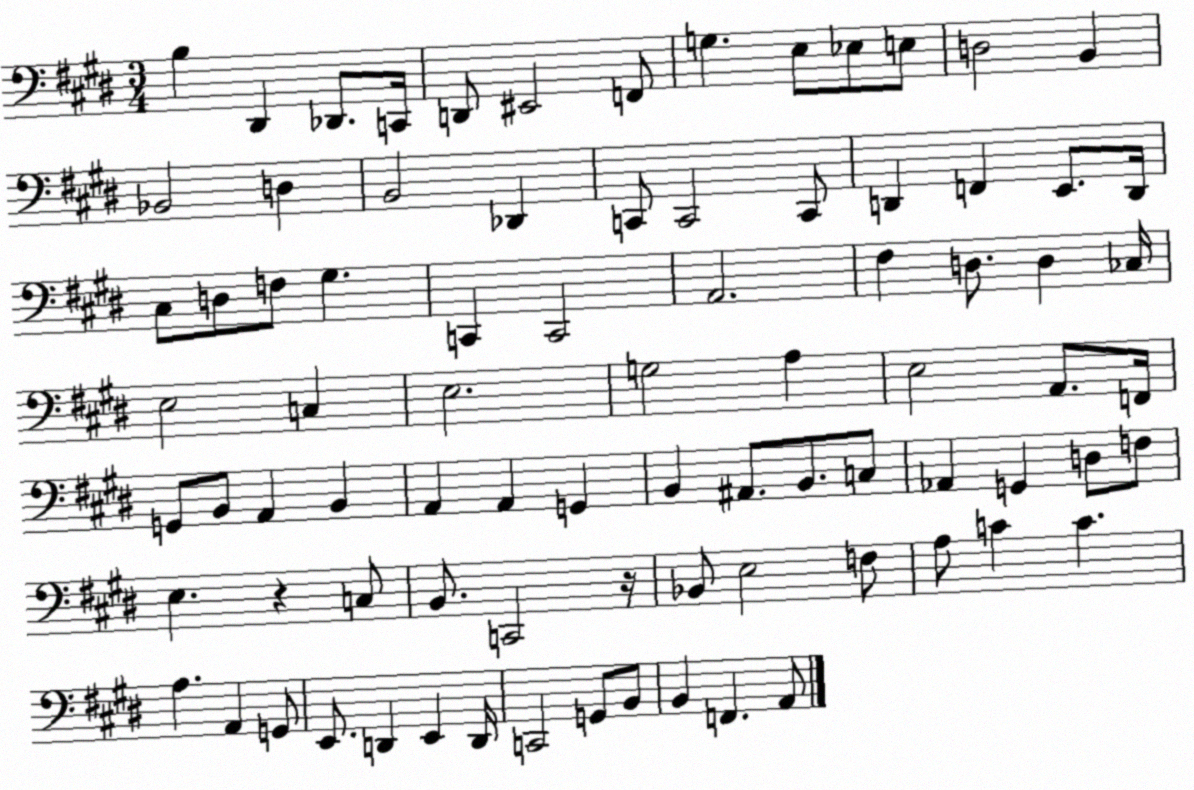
X:1
T:
M:3/4
L:1/8
K:E clef=bass
B,2 D,,2 _D,,3/2 =C,,/2 | =D,, ^E,,4 =F,, | =G,3 E, _E, =E, | =D,4 B,,2 |
_B,,4 =D,2 | B,,4 _D,,2 | =C,, =C,,4 =C,, | =D,,2 =F,,2 E,,3/2 =D,,/2 |
C, =D, =F, G,3 | =C,,2 =C,,4 | A,,6 | F,2 =D,3/2 =D,2 _C,/2 |
E,4 =C,2 | E,6 | =G,4 A,2 | E,4 A,,3/2 =F,,/2 |
=G,, B,, A,,2 B,,2 | A,,2 A,,2 =G,,2 | B,,2 ^A,,3/2 B,,3/2 =C, | _A,,2 =G,,2 =D, =F, |
E,3 z2 =C, | B,,3/2 =C,,4 z/2 | _B,, E,4 =F, | A, =C2 =C3 |
A,3 A,,2 =G,, | E,,3/2 =D,,2 E,,2 =D,,/2 | =C,,4 =G,, B,, | B,,2 =F,,3 A,, |]